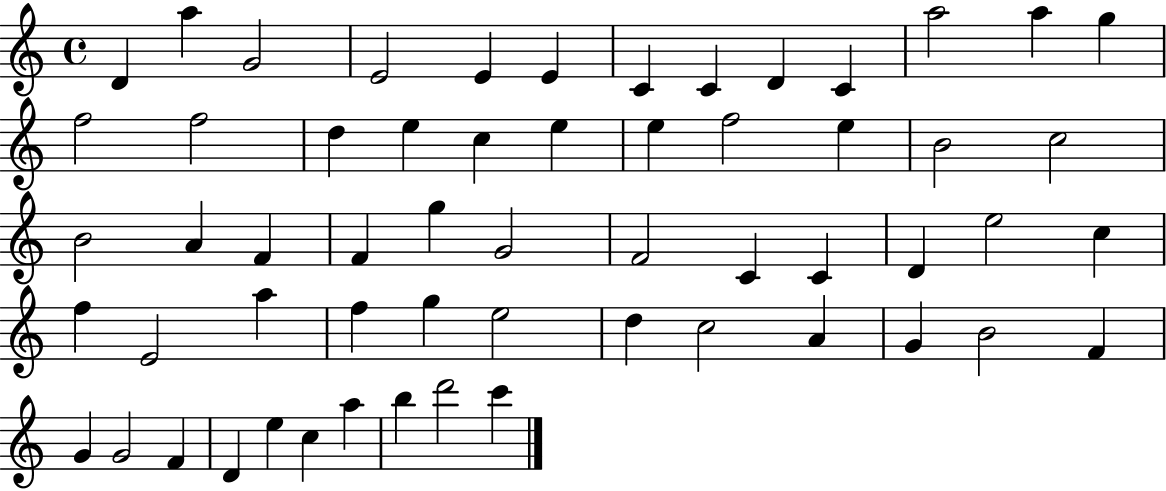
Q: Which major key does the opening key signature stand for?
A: C major